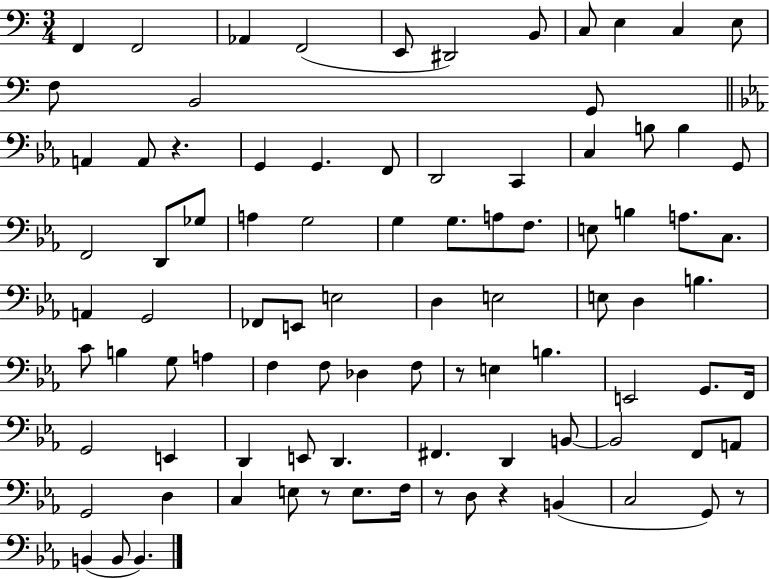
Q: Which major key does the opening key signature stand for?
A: C major